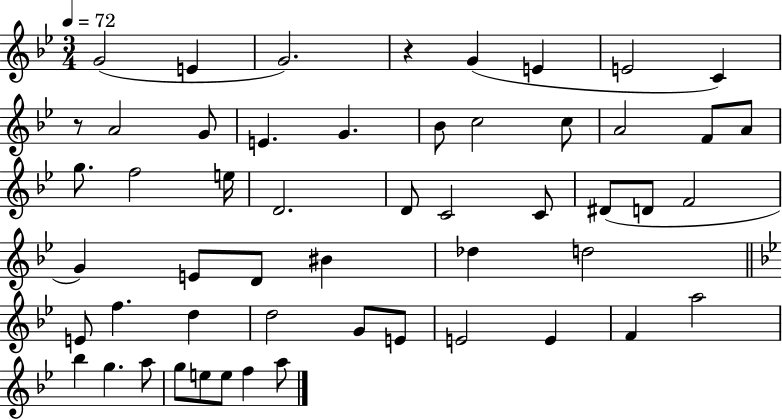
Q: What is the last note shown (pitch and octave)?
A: A5